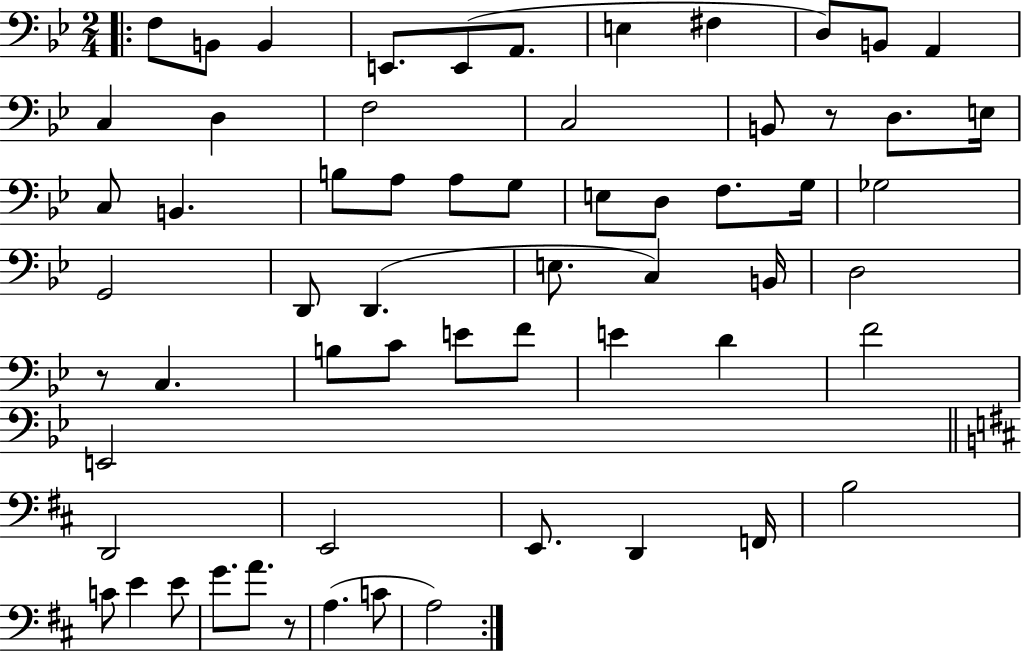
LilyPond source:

{
  \clef bass
  \numericTimeSignature
  \time 2/4
  \key bes \major
  \repeat volta 2 { \bar ".|:" f8 b,8 b,4 | e,8. e,8( a,8. | e4 fis4 | d8) b,8 a,4 | \break c4 d4 | f2 | c2 | b,8 r8 d8. e16 | \break c8 b,4. | b8 a8 a8 g8 | e8 d8 f8. g16 | ges2 | \break g,2 | d,8 d,4.( | e8. c4) b,16 | d2 | \break r8 c4. | b8 c'8 e'8 f'8 | e'4 d'4 | f'2 | \break e,2 | \bar "||" \break \key d \major d,2 | e,2 | e,8. d,4 f,16 | b2 | \break c'8 e'4 e'8 | g'8. a'8. r8 | a4.( c'8 | a2) | \break }
}